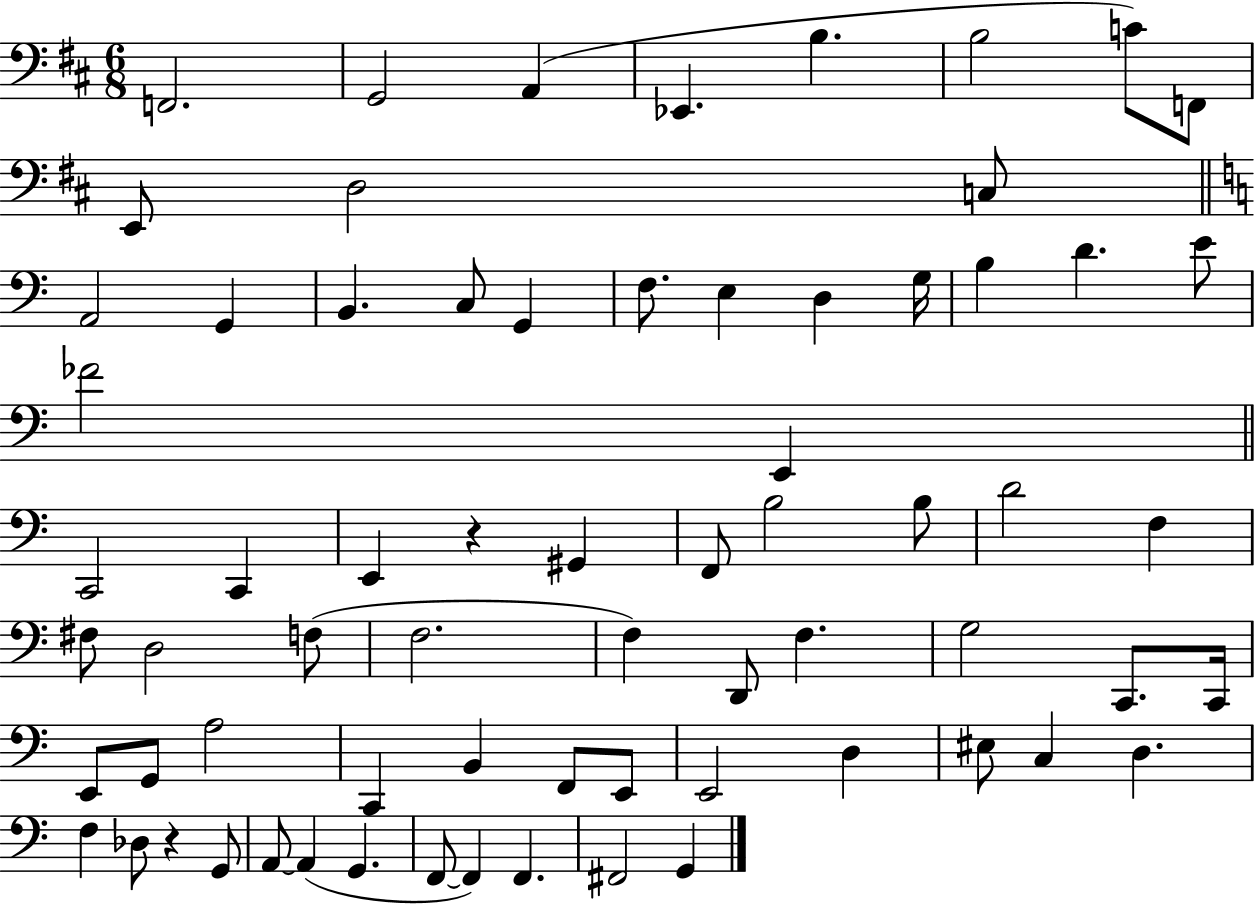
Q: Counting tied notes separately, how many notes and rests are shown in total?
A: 69